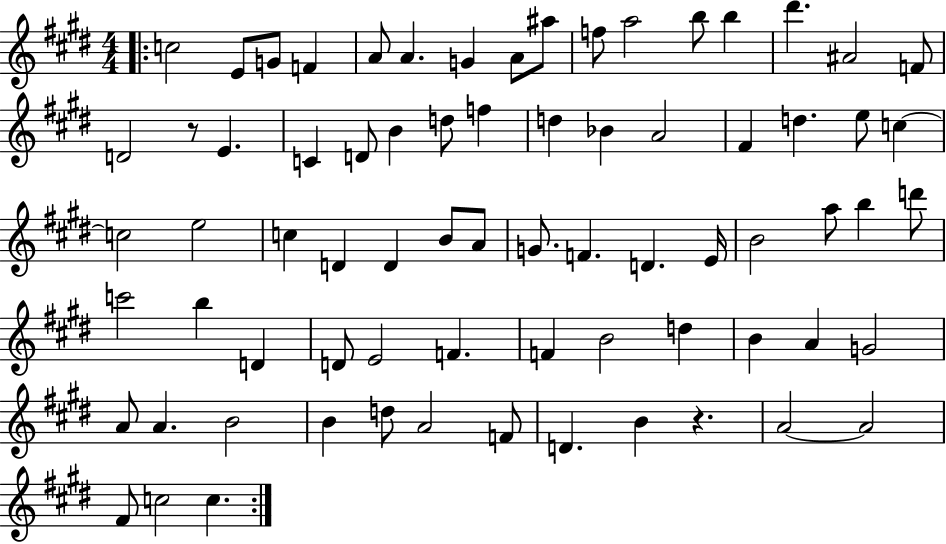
C5/h E4/e G4/e F4/q A4/e A4/q. G4/q A4/e A#5/e F5/e A5/h B5/e B5/q D#6/q. A#4/h F4/e D4/h R/e E4/q. C4/q D4/e B4/q D5/e F5/q D5/q Bb4/q A4/h F#4/q D5/q. E5/e C5/q C5/h E5/h C5/q D4/q D4/q B4/e A4/e G4/e. F4/q. D4/q. E4/s B4/h A5/e B5/q D6/e C6/h B5/q D4/q D4/e E4/h F4/q. F4/q B4/h D5/q B4/q A4/q G4/h A4/e A4/q. B4/h B4/q D5/e A4/h F4/e D4/q. B4/q R/q. A4/h A4/h F#4/e C5/h C5/q.